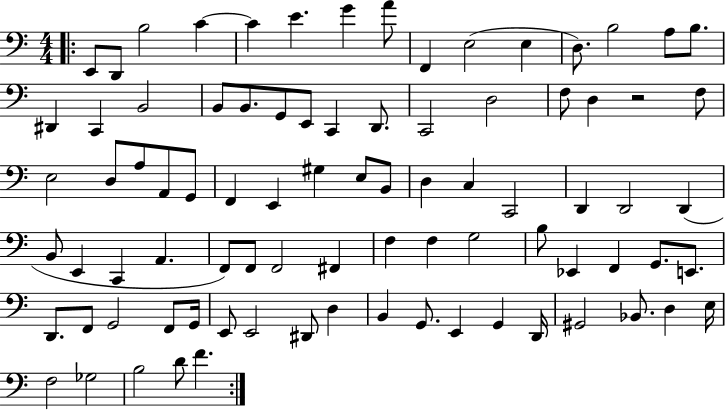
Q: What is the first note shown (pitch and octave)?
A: E2